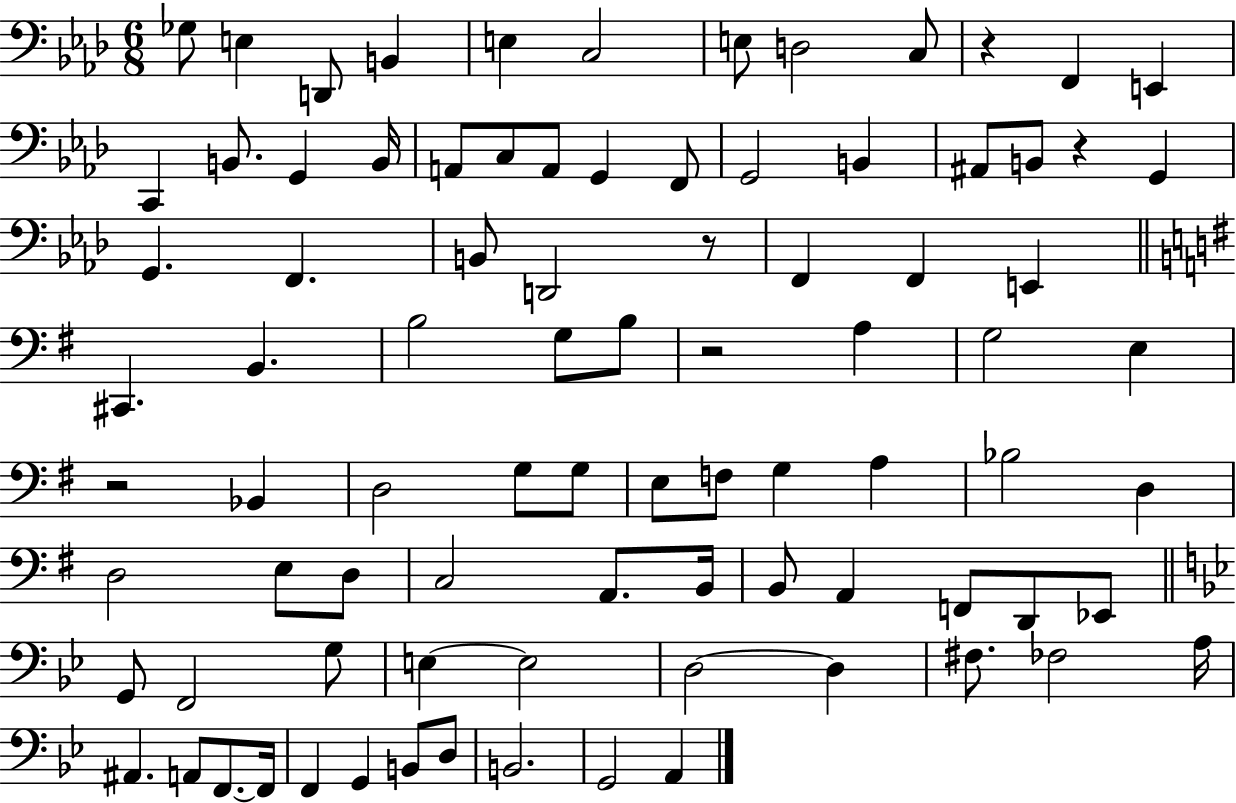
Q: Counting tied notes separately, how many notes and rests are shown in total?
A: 87